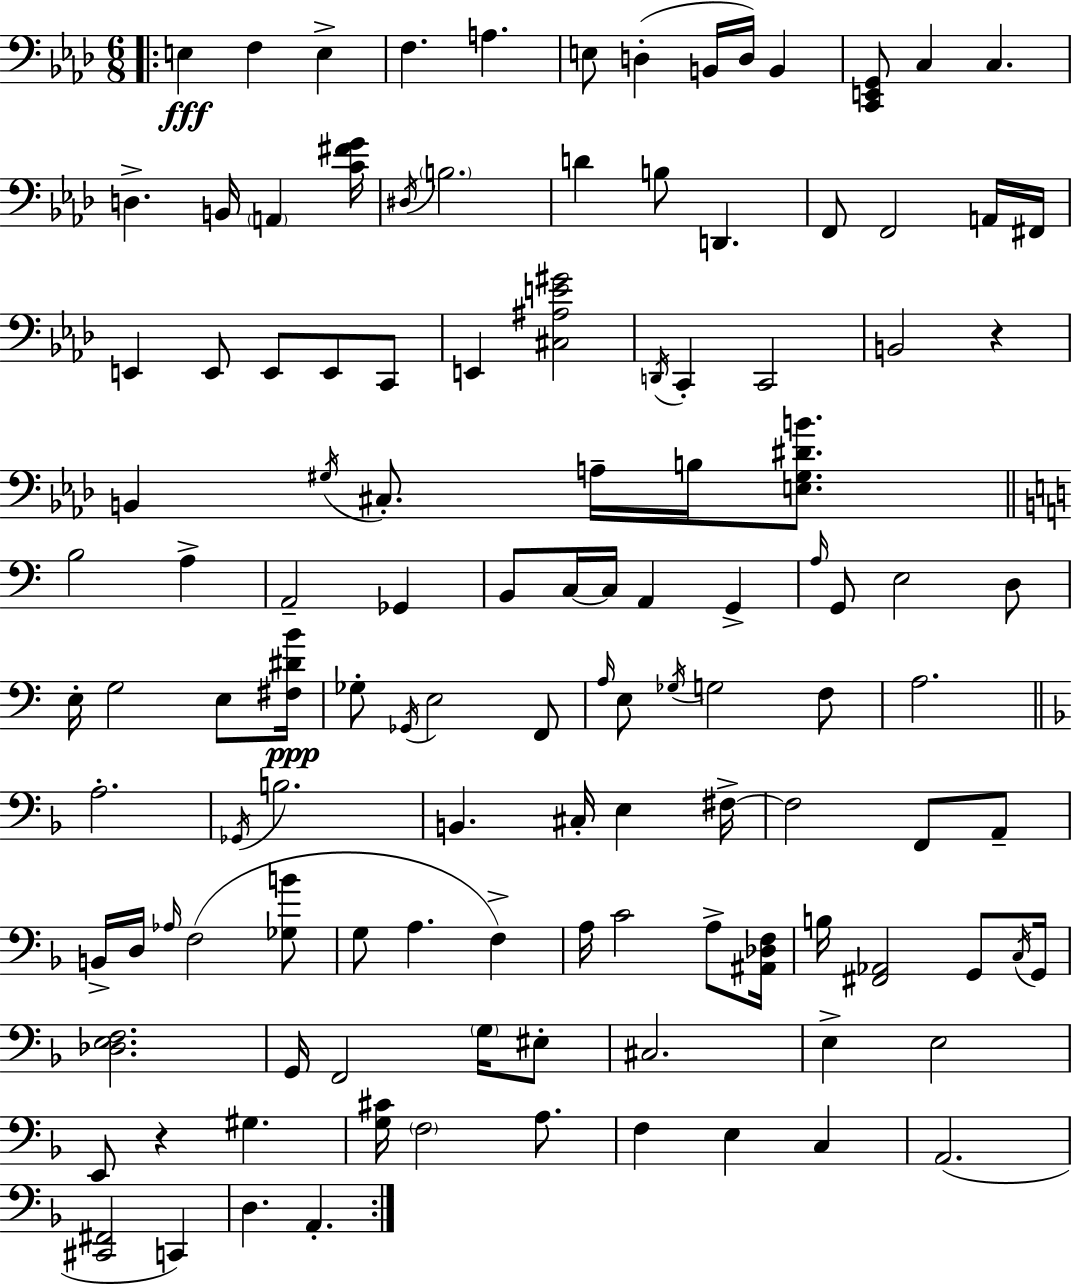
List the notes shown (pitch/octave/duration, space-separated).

E3/q F3/q E3/q F3/q. A3/q. E3/e D3/q B2/s D3/s B2/q [C2,E2,G2]/e C3/q C3/q. D3/q. B2/s A2/q [C4,F#4,G4]/s {D#3/s} B3/h. D4/q B3/e D2/q. F2/e F2/h A2/s F#2/s E2/q E2/e E2/e E2/e C2/e E2/q [C#3,A#3,E4,G#4]/h {D2/s} C2/q C2/h B2/h R/q B2/q {G#3/s} C#3/e. A3/s B3/s [E3,G#3,D#4,B4]/e. B3/h A3/q A2/h Gb2/q B2/e C3/s C3/s A2/q G2/q {A3/s} G2/e E3/h D3/e E3/s G3/h E3/e [F#3,D#4,B4]/s Gb3/e {Gb2/s} E3/h F2/e {A3/s} E3/e {Gb3/s} G3/h F3/e A3/h. A3/h. {Gb2/s} B3/h. B2/q. C#3/s E3/q F#3/s F#3/h F2/e A2/e B2/s D3/s {Ab3/s} F3/h [Gb3,B4]/e G3/e A3/q. F3/q A3/s C4/h A3/e [A#2,Db3,F3]/s B3/s [F#2,Ab2]/h G2/e {C3/s} G2/s [Db3,E3,F3]/h. G2/s F2/h G3/s E#3/e C#3/h. E3/q E3/h E2/e R/q G#3/q. [G3,C#4]/s F3/h A3/e. F3/q E3/q C3/q A2/h. [C#2,F#2]/h C2/q D3/q. A2/q.